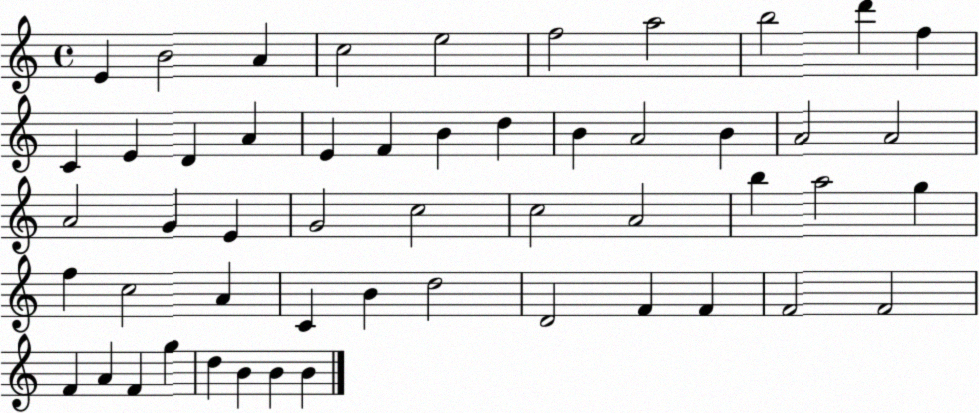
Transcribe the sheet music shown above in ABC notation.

X:1
T:
M:C
L:1/8
K:C
E2 B4 A2 | c4 e4 | f4 a4 | b4 d'2 f2 |
C2 E2 D2 A2 | E2 F2 B2 d2 | B2 A4 B2 | A4 A4 |
A4 G2 E2 | G4 c4 | c4 A4 | b2 a4 g2 |
f2 c4 A2 | C2 B2 d4 | D4 F2 F2 | F4 F4 |
F2 A2 F2 g2 | d2 B2 B2 B2 |]